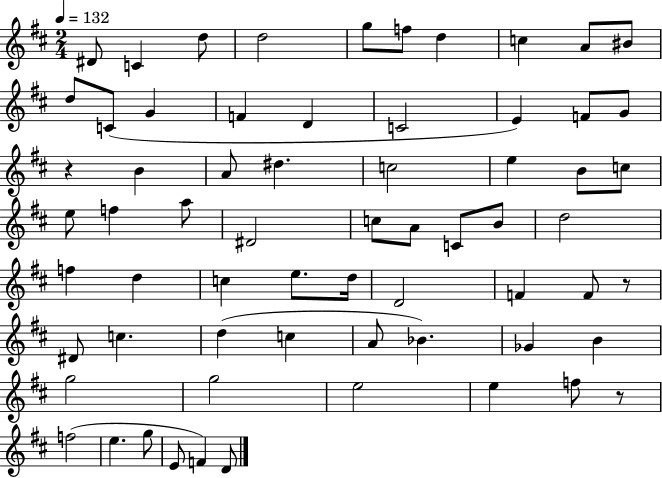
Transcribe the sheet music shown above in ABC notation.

X:1
T:
M:2/4
L:1/8
Q:1/4=132
K:D
^D =C2 =d | d4 | g =f d2 | =c2 A ^B |
d (=C G2 | =F2 D2 | =C4 | E2) =F G |
z2 B2 | A ^d3 | =c4 | e2 B =c |
e =f2 a | ^D4 | =c A =C B | d4 |
=f2 d2 | =c2 e3/2 d/2 | D4 | =F2 =F z |
^D =c3 | (d2 =c2 | A _B3) | _G2 B2 |
g4 | g4 | e4 | e2 =f z |
(=f4 | e3 g | E =F2) D |]